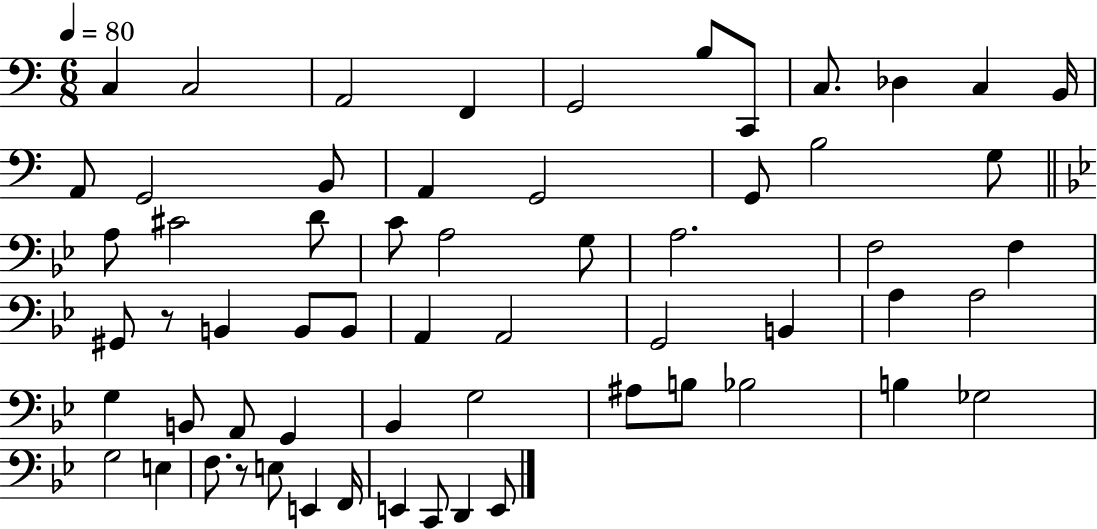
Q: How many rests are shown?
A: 2